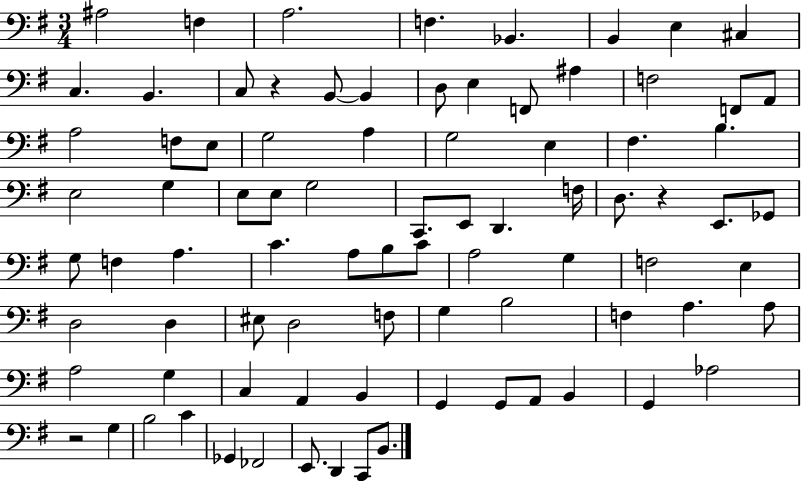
X:1
T:
M:3/4
L:1/8
K:G clef=bass
^A,4 =F,2 | A,6 | =F,3 _B,,3 | B,,2 E,2 ^C,2 |
C,3 B,,3 | C, z2 B,,- B,,2 | D, E,2 =F,, ^A,2 | =F,4 =F,, A,, |
A,4 =F, E, | G,4 A,2 | G,4 E,2 | F,3 B,3 |
E,4 G,2 | E, E, G,4 | C,,3/2 E,, D,,3 =F,/2 | D,3/2 z2 E,,3/2 _G,, |
G, =F,2 A,3 | C3 A, B, C | A,4 G,2 | =F,4 E,2 |
D,4 D,2 | ^E, D,4 =F, | G,2 B,4 | =F,2 A,3 A, |
A,4 G,2 | C,2 A,,2 B,,2 | G,,2 G,, A,, B,,2 | G,,2 _A,4 |
z4 G,2 | B,4 C2 | _G,,2 _F,,4 | E,,3/2 D,,2 C,, B,,3/2 |]